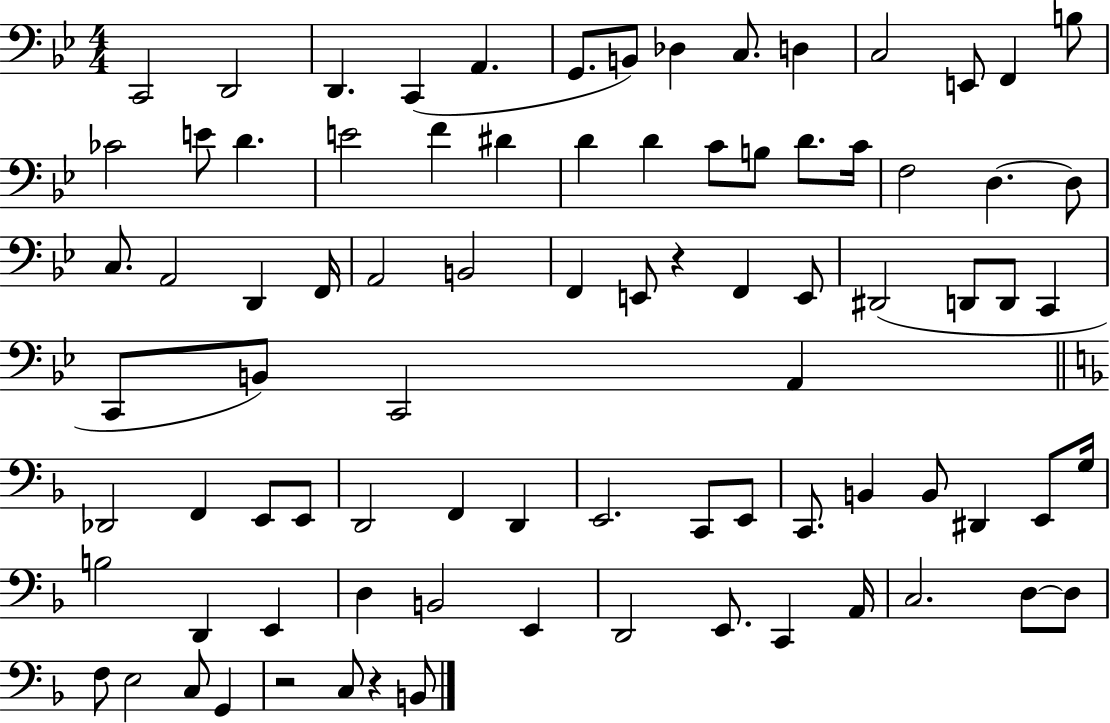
X:1
T:
M:4/4
L:1/8
K:Bb clef=bass
C,,4 D,,4 | D,,3 (C,,2 A,,3 | G,,3/2 =B,,) _D,2 C,3/2 =D,2 | C,4 =E,, F,,2 =B, |
_C4 =E D3 | =E4 F2 ^D2 | D2 D2 C =B, D3/2 C/2 | F,4 D,3- D, |
C,3/2 A,,4 D,,2 F,,/2 | A,,4 =B,,4 | F,,2 =E,, z2 F,,2 =E,, | (^D,,4 =D,, =D,, C,,2 |
C,, =B,,) C,,4 A,,2 ||
K:F clef=bass
_D,,4 F,,2 E,, E,, | D,,4 F,,2 D,,2 | E,,6 C,, E,, | C,,3/2 =B,,2 =B,, ^D,,2 E,, G,/2 |
=B,4 D,,2 E,,2 | D,2 =B,,4 E,,2 | D,,4 E,,3/2 C,,2 A,,/2 | C,6 D,- D, |
F, E,4 C, G,,2 | z4 C, z2 =B,, |]